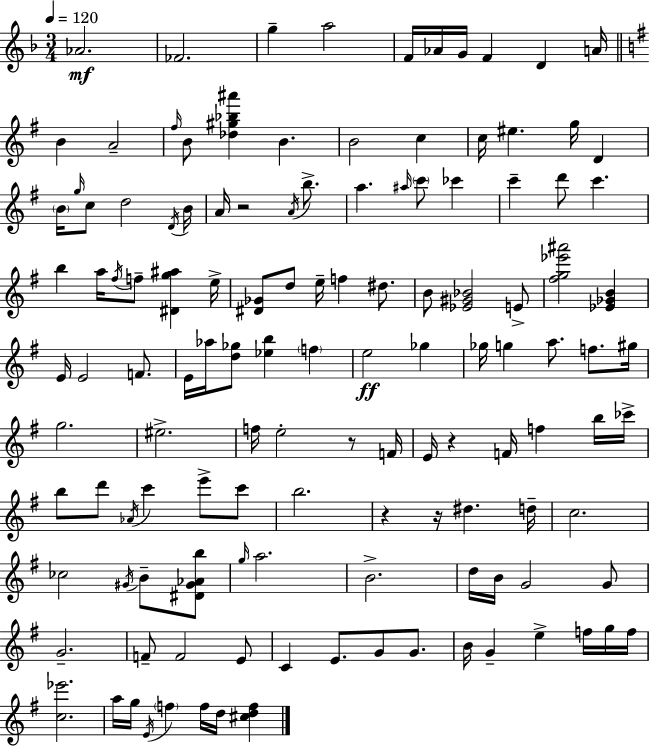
Ab4/h. Fb4/h. G5/q A5/h F4/s Ab4/s G4/s F4/q D4/q A4/s B4/q A4/h {F#5/s} B4/e [Db5,G#5,Bb5,A#6]/q B4/q. B4/h C5/q C5/s E#5/q. G5/s D4/q B4/s {G5/s} C5/e D5/h {D4/s} B4/s A4/s R/h {A4/s} B5/e. A5/q. {A#5/s} C6/e Cb6/q C6/q D6/e C6/q. B5/q A5/s {F#5/s} F5/e [D#4,G5,A#5]/q E5/s [D#4,Gb4]/e D5/e E5/s F5/q D#5/e. B4/e [Eb4,G#4,Bb4]/h E4/e [F#5,G5,Eb6,A#6]/h [Eb4,Gb4,B4]/q E4/s E4/h F4/e. E4/s Ab5/s [D5,Gb5]/e [Eb5,B5]/q F5/q E5/h Gb5/q Gb5/s G5/q A5/e. F5/e. G#5/s G5/h. E#5/h. F5/s E5/h R/e F4/s E4/s R/q F4/s F5/q B5/s Cb6/s B5/e D6/e {Ab4/s} C6/q E6/e C6/e B5/h. R/q R/s D#5/q. D5/s C5/h. Cb5/h {G#4/s} B4/e [D#4,G#4,Ab4,B5]/e {G5/s} A5/h. B4/h. D5/s B4/s G4/h G4/e G4/h. F4/e F4/h E4/e C4/q E4/e. G4/e G4/e. B4/s G4/q E5/q F5/s G5/s F5/s [C5,Eb6]/h. A5/s G5/s {E4/s} F5/q F5/s D5/s [C#5,D5,F5]/q